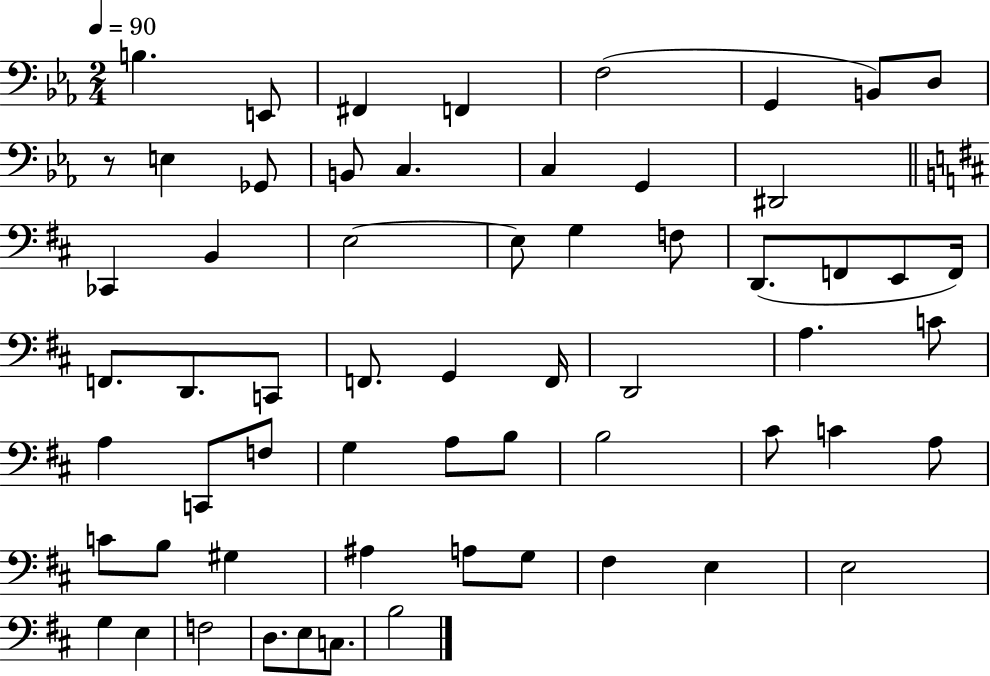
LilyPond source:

{
  \clef bass
  \numericTimeSignature
  \time 2/4
  \key ees \major
  \tempo 4 = 90
  b4. e,8 | fis,4 f,4 | f2( | g,4 b,8) d8 | \break r8 e4 ges,8 | b,8 c4. | c4 g,4 | dis,2 | \break \bar "||" \break \key d \major ces,4 b,4 | e2~ | e8 g4 f8 | d,8.( f,8 e,8 f,16) | \break f,8. d,8. c,8 | f,8. g,4 f,16 | d,2 | a4. c'8 | \break a4 c,8 f8 | g4 a8 b8 | b2 | cis'8 c'4 a8 | \break c'8 b8 gis4 | ais4 a8 g8 | fis4 e4 | e2 | \break g4 e4 | f2 | d8. e8 c8. | b2 | \break \bar "|."
}